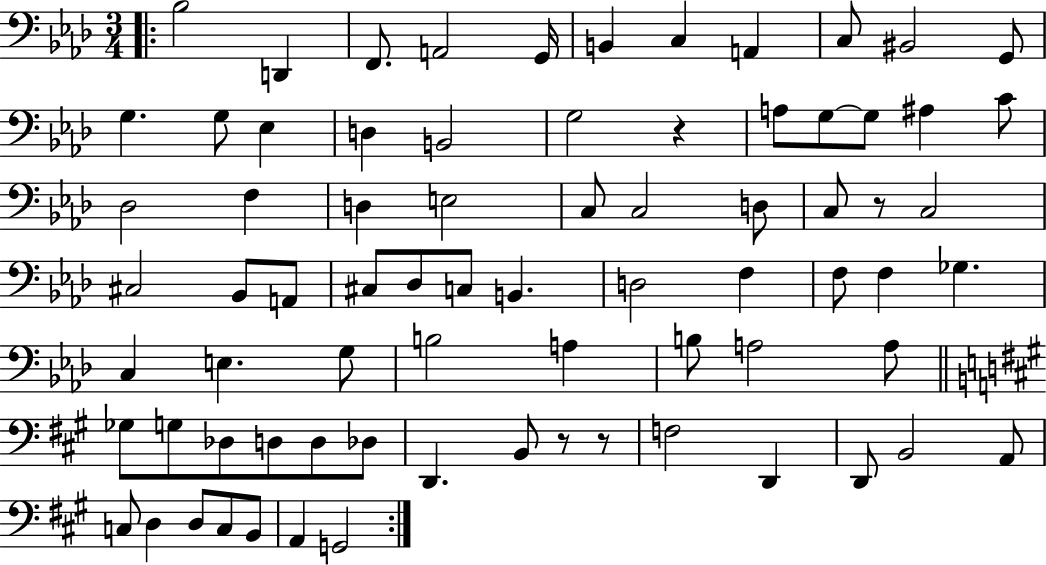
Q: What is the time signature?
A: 3/4